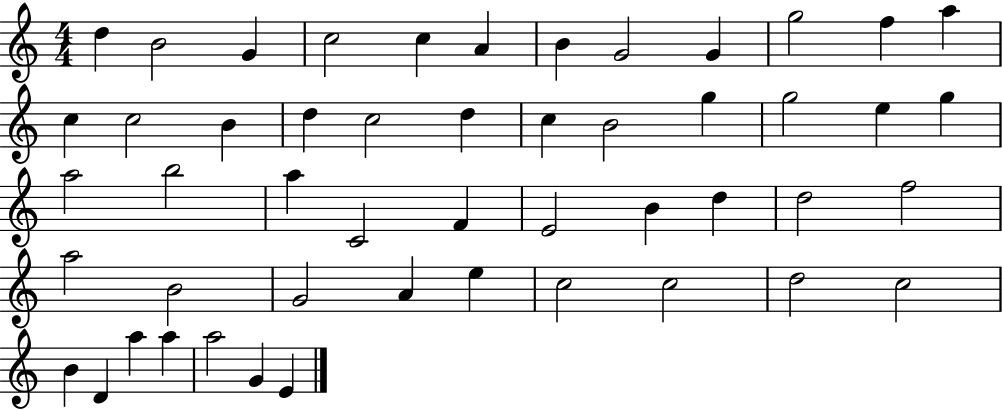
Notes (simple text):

D5/q B4/h G4/q C5/h C5/q A4/q B4/q G4/h G4/q G5/h F5/q A5/q C5/q C5/h B4/q D5/q C5/h D5/q C5/q B4/h G5/q G5/h E5/q G5/q A5/h B5/h A5/q C4/h F4/q E4/h B4/q D5/q D5/h F5/h A5/h B4/h G4/h A4/q E5/q C5/h C5/h D5/h C5/h B4/q D4/q A5/q A5/q A5/h G4/q E4/q